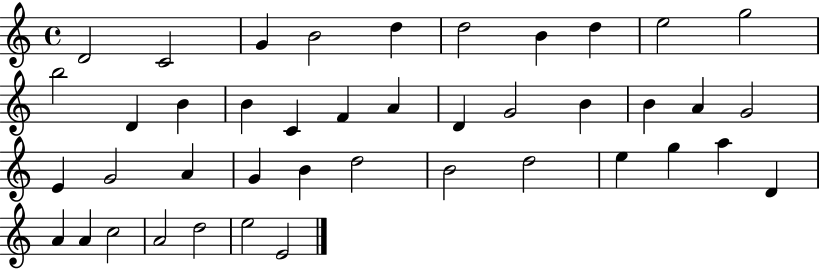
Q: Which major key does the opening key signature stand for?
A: C major